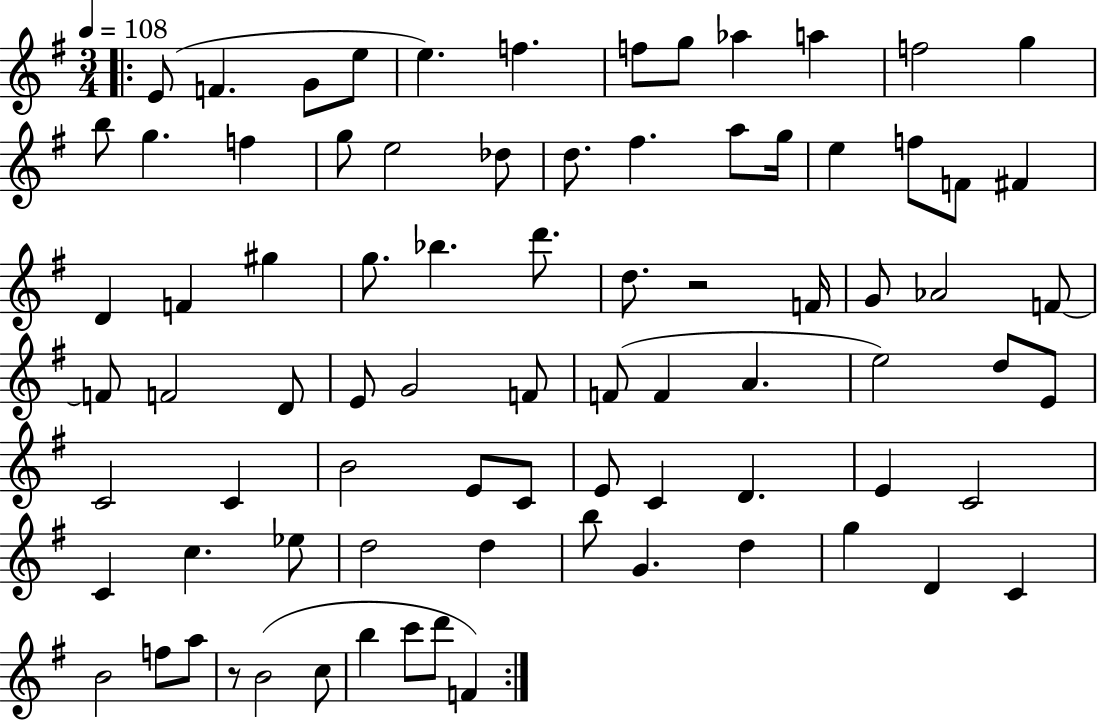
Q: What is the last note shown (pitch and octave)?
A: F4